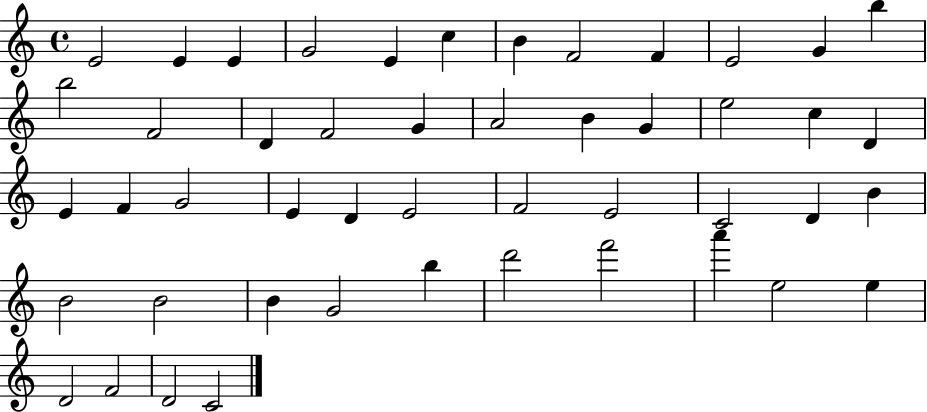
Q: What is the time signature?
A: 4/4